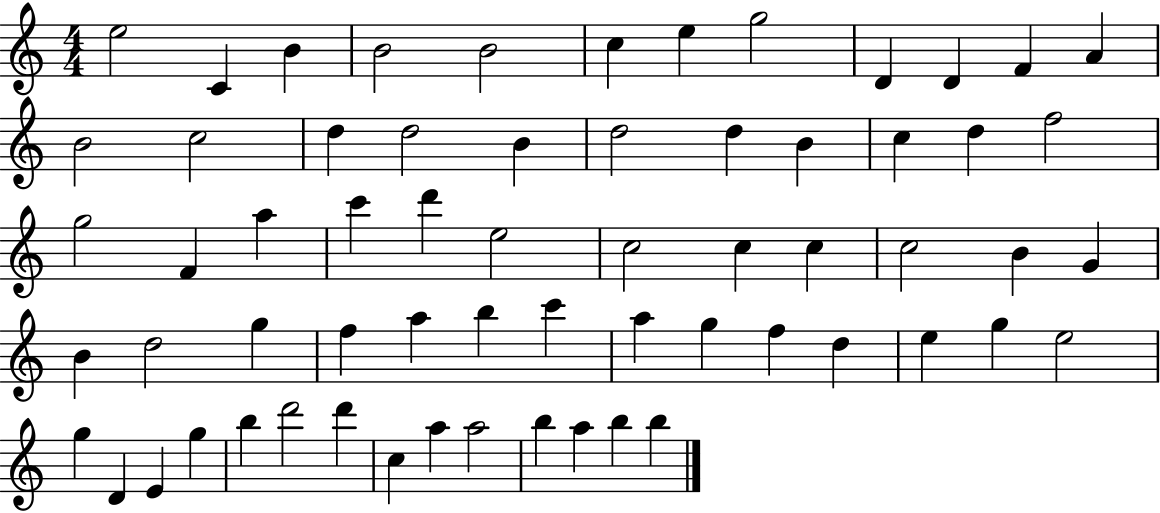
X:1
T:
M:4/4
L:1/8
K:C
e4 C2 B2 | B4 B4 | c2 e2 g4 | D2 D2 F2 A2 |
B4 c4 | d2 d4 B2 | d4 d2 B2 | c2 d2 f4 |
g4 F2 a2 | c'2 d'2 e4 | c4 c2 c2 | c4 B2 G2 |
B2 d4 g2 | f2 a2 b2 c'2 | a2 g2 f2 d2 | e2 g2 e4 |
g2 D2 E2 g2 | b2 d'4 d'2 | c2 a2 a4 | b2 a2 b2 b2 |]